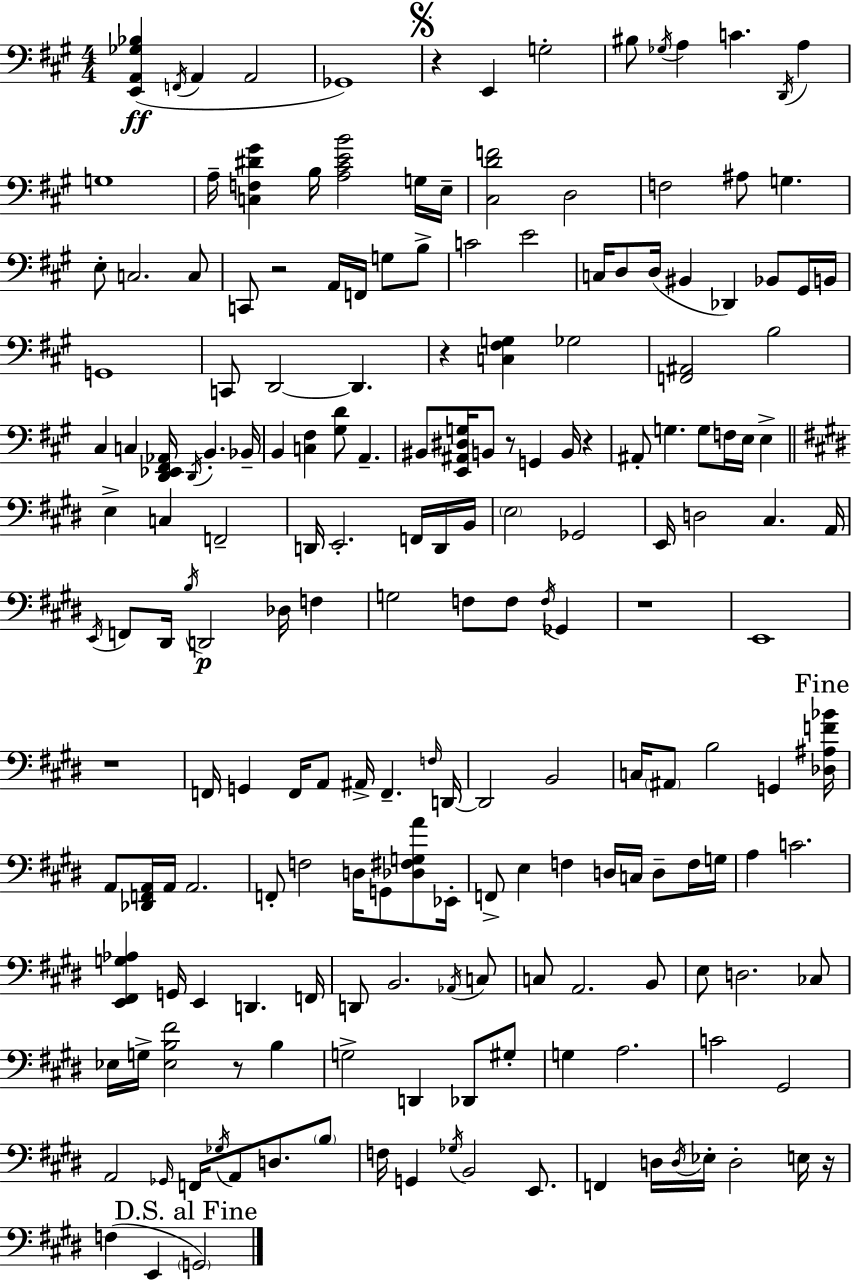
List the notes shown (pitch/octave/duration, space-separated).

[E2,A2,Gb3,Bb3]/q {F2/s} A2/q A2/h Gb2/w R/q E2/q G3/h B#3/e {Gb3/s} A3/q C4/q. {D2/s} A3/q G3/w A3/s [C3,F3,D#4,G#4]/q B3/s [A3,C#4,E4,B4]/h G3/s E3/s [C#3,D4,F4]/h D3/h F3/h A#3/e G3/q. E3/e C3/h. C3/e C2/e R/h A2/s F2/s G3/e B3/e C4/h E4/h C3/s D3/e D3/s B#2/q Db2/q Bb2/e G#2/s B2/s G2/w C2/e D2/h D2/q. R/q [C3,F#3,G3]/q Gb3/h [F2,A#2]/h B3/h C#3/q C3/q [D2,Eb2,F#2,Ab2]/s {D2/s} B2/q. Bb2/s B2/q [C3,F#3]/q [G#3,D4]/e A2/q. B#2/e [E2,A#2,D#3,G3]/s B2/e R/e G2/q B2/s R/q A#2/e G3/q. G3/e F3/s E3/s E3/q E3/q C3/q F2/h D2/s E2/h. F2/s D2/s B2/s E3/h Gb2/h E2/s D3/h C#3/q. A2/s {E2/s} F2/e D#2/s {B3/s} D2/h Db3/s F3/q G3/h F3/e F3/e {F3/s} Gb2/q R/w E2/w R/w F2/s G2/q F2/s A2/e A#2/s F2/q. {F3/s} D2/s D2/h B2/h C3/s A#2/e B3/h G2/q [Db3,A#3,F4,Bb4]/s A2/e [Db2,F2,A2]/s A2/s A2/h. F2/e F3/h D3/s G2/e [Db3,F#3,G3,A4]/e Eb2/s F2/e E3/q F3/q D3/s C3/s D3/e F3/s G3/s A3/q C4/h. [E2,F#2,G3,Ab3]/q G2/s E2/q D2/q. F2/s D2/e B2/h. {Ab2/s} C3/e C3/e A2/h. B2/e E3/e D3/h. Cb3/e Eb3/s G3/s [Eb3,B3,F#4]/h R/e B3/q G3/h D2/q Db2/e G#3/e G3/q A3/h. C4/h G#2/h A2/h {Gb2/s} F2/s {Gb3/s} A2/e D3/e. B3/e F3/s G2/q {Gb3/s} B2/h E2/e. F2/q D3/s {D3/s} Eb3/s D3/h E3/s R/s F3/q E2/q G2/h